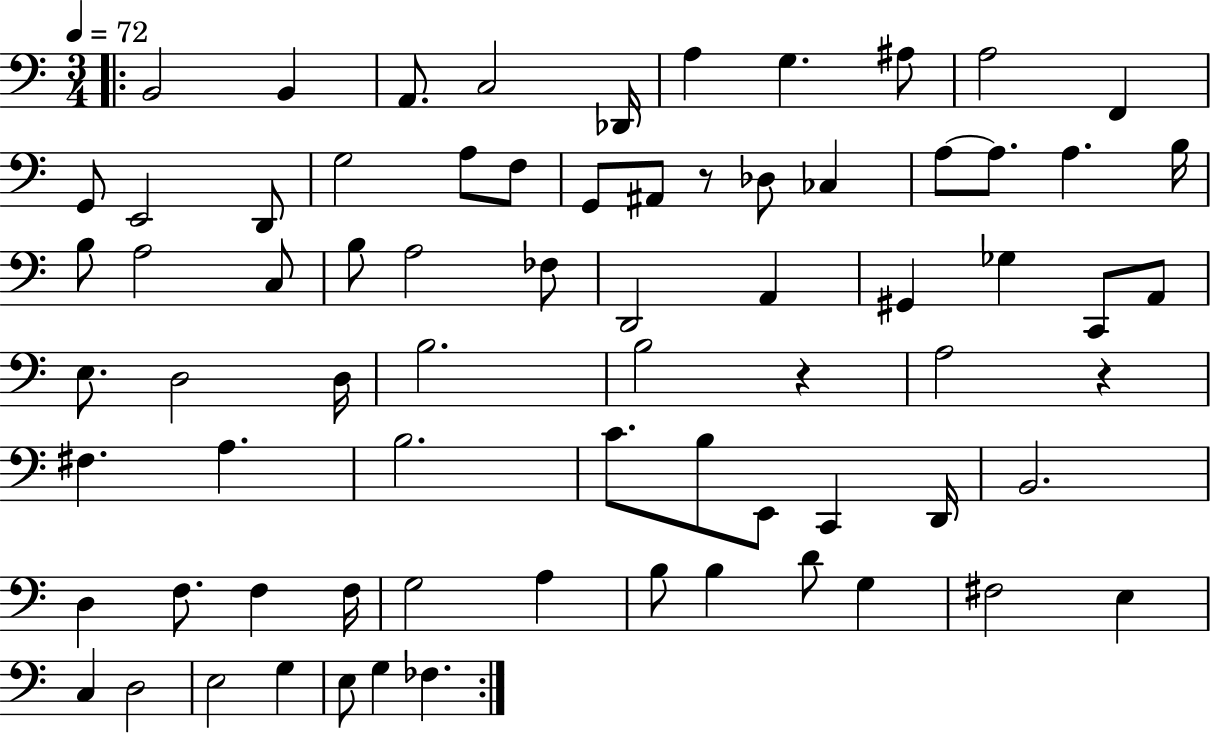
B2/h B2/q A2/e. C3/h Db2/s A3/q G3/q. A#3/e A3/h F2/q G2/e E2/h D2/e G3/h A3/e F3/e G2/e A#2/e R/e Db3/e Cb3/q A3/e A3/e. A3/q. B3/s B3/e A3/h C3/e B3/e A3/h Fb3/e D2/h A2/q G#2/q Gb3/q C2/e A2/e E3/e. D3/h D3/s B3/h. B3/h R/q A3/h R/q F#3/q. A3/q. B3/h. C4/e. B3/e E2/e C2/q D2/s B2/h. D3/q F3/e. F3/q F3/s G3/h A3/q B3/e B3/q D4/e G3/q F#3/h E3/q C3/q D3/h E3/h G3/q E3/e G3/q Fb3/q.